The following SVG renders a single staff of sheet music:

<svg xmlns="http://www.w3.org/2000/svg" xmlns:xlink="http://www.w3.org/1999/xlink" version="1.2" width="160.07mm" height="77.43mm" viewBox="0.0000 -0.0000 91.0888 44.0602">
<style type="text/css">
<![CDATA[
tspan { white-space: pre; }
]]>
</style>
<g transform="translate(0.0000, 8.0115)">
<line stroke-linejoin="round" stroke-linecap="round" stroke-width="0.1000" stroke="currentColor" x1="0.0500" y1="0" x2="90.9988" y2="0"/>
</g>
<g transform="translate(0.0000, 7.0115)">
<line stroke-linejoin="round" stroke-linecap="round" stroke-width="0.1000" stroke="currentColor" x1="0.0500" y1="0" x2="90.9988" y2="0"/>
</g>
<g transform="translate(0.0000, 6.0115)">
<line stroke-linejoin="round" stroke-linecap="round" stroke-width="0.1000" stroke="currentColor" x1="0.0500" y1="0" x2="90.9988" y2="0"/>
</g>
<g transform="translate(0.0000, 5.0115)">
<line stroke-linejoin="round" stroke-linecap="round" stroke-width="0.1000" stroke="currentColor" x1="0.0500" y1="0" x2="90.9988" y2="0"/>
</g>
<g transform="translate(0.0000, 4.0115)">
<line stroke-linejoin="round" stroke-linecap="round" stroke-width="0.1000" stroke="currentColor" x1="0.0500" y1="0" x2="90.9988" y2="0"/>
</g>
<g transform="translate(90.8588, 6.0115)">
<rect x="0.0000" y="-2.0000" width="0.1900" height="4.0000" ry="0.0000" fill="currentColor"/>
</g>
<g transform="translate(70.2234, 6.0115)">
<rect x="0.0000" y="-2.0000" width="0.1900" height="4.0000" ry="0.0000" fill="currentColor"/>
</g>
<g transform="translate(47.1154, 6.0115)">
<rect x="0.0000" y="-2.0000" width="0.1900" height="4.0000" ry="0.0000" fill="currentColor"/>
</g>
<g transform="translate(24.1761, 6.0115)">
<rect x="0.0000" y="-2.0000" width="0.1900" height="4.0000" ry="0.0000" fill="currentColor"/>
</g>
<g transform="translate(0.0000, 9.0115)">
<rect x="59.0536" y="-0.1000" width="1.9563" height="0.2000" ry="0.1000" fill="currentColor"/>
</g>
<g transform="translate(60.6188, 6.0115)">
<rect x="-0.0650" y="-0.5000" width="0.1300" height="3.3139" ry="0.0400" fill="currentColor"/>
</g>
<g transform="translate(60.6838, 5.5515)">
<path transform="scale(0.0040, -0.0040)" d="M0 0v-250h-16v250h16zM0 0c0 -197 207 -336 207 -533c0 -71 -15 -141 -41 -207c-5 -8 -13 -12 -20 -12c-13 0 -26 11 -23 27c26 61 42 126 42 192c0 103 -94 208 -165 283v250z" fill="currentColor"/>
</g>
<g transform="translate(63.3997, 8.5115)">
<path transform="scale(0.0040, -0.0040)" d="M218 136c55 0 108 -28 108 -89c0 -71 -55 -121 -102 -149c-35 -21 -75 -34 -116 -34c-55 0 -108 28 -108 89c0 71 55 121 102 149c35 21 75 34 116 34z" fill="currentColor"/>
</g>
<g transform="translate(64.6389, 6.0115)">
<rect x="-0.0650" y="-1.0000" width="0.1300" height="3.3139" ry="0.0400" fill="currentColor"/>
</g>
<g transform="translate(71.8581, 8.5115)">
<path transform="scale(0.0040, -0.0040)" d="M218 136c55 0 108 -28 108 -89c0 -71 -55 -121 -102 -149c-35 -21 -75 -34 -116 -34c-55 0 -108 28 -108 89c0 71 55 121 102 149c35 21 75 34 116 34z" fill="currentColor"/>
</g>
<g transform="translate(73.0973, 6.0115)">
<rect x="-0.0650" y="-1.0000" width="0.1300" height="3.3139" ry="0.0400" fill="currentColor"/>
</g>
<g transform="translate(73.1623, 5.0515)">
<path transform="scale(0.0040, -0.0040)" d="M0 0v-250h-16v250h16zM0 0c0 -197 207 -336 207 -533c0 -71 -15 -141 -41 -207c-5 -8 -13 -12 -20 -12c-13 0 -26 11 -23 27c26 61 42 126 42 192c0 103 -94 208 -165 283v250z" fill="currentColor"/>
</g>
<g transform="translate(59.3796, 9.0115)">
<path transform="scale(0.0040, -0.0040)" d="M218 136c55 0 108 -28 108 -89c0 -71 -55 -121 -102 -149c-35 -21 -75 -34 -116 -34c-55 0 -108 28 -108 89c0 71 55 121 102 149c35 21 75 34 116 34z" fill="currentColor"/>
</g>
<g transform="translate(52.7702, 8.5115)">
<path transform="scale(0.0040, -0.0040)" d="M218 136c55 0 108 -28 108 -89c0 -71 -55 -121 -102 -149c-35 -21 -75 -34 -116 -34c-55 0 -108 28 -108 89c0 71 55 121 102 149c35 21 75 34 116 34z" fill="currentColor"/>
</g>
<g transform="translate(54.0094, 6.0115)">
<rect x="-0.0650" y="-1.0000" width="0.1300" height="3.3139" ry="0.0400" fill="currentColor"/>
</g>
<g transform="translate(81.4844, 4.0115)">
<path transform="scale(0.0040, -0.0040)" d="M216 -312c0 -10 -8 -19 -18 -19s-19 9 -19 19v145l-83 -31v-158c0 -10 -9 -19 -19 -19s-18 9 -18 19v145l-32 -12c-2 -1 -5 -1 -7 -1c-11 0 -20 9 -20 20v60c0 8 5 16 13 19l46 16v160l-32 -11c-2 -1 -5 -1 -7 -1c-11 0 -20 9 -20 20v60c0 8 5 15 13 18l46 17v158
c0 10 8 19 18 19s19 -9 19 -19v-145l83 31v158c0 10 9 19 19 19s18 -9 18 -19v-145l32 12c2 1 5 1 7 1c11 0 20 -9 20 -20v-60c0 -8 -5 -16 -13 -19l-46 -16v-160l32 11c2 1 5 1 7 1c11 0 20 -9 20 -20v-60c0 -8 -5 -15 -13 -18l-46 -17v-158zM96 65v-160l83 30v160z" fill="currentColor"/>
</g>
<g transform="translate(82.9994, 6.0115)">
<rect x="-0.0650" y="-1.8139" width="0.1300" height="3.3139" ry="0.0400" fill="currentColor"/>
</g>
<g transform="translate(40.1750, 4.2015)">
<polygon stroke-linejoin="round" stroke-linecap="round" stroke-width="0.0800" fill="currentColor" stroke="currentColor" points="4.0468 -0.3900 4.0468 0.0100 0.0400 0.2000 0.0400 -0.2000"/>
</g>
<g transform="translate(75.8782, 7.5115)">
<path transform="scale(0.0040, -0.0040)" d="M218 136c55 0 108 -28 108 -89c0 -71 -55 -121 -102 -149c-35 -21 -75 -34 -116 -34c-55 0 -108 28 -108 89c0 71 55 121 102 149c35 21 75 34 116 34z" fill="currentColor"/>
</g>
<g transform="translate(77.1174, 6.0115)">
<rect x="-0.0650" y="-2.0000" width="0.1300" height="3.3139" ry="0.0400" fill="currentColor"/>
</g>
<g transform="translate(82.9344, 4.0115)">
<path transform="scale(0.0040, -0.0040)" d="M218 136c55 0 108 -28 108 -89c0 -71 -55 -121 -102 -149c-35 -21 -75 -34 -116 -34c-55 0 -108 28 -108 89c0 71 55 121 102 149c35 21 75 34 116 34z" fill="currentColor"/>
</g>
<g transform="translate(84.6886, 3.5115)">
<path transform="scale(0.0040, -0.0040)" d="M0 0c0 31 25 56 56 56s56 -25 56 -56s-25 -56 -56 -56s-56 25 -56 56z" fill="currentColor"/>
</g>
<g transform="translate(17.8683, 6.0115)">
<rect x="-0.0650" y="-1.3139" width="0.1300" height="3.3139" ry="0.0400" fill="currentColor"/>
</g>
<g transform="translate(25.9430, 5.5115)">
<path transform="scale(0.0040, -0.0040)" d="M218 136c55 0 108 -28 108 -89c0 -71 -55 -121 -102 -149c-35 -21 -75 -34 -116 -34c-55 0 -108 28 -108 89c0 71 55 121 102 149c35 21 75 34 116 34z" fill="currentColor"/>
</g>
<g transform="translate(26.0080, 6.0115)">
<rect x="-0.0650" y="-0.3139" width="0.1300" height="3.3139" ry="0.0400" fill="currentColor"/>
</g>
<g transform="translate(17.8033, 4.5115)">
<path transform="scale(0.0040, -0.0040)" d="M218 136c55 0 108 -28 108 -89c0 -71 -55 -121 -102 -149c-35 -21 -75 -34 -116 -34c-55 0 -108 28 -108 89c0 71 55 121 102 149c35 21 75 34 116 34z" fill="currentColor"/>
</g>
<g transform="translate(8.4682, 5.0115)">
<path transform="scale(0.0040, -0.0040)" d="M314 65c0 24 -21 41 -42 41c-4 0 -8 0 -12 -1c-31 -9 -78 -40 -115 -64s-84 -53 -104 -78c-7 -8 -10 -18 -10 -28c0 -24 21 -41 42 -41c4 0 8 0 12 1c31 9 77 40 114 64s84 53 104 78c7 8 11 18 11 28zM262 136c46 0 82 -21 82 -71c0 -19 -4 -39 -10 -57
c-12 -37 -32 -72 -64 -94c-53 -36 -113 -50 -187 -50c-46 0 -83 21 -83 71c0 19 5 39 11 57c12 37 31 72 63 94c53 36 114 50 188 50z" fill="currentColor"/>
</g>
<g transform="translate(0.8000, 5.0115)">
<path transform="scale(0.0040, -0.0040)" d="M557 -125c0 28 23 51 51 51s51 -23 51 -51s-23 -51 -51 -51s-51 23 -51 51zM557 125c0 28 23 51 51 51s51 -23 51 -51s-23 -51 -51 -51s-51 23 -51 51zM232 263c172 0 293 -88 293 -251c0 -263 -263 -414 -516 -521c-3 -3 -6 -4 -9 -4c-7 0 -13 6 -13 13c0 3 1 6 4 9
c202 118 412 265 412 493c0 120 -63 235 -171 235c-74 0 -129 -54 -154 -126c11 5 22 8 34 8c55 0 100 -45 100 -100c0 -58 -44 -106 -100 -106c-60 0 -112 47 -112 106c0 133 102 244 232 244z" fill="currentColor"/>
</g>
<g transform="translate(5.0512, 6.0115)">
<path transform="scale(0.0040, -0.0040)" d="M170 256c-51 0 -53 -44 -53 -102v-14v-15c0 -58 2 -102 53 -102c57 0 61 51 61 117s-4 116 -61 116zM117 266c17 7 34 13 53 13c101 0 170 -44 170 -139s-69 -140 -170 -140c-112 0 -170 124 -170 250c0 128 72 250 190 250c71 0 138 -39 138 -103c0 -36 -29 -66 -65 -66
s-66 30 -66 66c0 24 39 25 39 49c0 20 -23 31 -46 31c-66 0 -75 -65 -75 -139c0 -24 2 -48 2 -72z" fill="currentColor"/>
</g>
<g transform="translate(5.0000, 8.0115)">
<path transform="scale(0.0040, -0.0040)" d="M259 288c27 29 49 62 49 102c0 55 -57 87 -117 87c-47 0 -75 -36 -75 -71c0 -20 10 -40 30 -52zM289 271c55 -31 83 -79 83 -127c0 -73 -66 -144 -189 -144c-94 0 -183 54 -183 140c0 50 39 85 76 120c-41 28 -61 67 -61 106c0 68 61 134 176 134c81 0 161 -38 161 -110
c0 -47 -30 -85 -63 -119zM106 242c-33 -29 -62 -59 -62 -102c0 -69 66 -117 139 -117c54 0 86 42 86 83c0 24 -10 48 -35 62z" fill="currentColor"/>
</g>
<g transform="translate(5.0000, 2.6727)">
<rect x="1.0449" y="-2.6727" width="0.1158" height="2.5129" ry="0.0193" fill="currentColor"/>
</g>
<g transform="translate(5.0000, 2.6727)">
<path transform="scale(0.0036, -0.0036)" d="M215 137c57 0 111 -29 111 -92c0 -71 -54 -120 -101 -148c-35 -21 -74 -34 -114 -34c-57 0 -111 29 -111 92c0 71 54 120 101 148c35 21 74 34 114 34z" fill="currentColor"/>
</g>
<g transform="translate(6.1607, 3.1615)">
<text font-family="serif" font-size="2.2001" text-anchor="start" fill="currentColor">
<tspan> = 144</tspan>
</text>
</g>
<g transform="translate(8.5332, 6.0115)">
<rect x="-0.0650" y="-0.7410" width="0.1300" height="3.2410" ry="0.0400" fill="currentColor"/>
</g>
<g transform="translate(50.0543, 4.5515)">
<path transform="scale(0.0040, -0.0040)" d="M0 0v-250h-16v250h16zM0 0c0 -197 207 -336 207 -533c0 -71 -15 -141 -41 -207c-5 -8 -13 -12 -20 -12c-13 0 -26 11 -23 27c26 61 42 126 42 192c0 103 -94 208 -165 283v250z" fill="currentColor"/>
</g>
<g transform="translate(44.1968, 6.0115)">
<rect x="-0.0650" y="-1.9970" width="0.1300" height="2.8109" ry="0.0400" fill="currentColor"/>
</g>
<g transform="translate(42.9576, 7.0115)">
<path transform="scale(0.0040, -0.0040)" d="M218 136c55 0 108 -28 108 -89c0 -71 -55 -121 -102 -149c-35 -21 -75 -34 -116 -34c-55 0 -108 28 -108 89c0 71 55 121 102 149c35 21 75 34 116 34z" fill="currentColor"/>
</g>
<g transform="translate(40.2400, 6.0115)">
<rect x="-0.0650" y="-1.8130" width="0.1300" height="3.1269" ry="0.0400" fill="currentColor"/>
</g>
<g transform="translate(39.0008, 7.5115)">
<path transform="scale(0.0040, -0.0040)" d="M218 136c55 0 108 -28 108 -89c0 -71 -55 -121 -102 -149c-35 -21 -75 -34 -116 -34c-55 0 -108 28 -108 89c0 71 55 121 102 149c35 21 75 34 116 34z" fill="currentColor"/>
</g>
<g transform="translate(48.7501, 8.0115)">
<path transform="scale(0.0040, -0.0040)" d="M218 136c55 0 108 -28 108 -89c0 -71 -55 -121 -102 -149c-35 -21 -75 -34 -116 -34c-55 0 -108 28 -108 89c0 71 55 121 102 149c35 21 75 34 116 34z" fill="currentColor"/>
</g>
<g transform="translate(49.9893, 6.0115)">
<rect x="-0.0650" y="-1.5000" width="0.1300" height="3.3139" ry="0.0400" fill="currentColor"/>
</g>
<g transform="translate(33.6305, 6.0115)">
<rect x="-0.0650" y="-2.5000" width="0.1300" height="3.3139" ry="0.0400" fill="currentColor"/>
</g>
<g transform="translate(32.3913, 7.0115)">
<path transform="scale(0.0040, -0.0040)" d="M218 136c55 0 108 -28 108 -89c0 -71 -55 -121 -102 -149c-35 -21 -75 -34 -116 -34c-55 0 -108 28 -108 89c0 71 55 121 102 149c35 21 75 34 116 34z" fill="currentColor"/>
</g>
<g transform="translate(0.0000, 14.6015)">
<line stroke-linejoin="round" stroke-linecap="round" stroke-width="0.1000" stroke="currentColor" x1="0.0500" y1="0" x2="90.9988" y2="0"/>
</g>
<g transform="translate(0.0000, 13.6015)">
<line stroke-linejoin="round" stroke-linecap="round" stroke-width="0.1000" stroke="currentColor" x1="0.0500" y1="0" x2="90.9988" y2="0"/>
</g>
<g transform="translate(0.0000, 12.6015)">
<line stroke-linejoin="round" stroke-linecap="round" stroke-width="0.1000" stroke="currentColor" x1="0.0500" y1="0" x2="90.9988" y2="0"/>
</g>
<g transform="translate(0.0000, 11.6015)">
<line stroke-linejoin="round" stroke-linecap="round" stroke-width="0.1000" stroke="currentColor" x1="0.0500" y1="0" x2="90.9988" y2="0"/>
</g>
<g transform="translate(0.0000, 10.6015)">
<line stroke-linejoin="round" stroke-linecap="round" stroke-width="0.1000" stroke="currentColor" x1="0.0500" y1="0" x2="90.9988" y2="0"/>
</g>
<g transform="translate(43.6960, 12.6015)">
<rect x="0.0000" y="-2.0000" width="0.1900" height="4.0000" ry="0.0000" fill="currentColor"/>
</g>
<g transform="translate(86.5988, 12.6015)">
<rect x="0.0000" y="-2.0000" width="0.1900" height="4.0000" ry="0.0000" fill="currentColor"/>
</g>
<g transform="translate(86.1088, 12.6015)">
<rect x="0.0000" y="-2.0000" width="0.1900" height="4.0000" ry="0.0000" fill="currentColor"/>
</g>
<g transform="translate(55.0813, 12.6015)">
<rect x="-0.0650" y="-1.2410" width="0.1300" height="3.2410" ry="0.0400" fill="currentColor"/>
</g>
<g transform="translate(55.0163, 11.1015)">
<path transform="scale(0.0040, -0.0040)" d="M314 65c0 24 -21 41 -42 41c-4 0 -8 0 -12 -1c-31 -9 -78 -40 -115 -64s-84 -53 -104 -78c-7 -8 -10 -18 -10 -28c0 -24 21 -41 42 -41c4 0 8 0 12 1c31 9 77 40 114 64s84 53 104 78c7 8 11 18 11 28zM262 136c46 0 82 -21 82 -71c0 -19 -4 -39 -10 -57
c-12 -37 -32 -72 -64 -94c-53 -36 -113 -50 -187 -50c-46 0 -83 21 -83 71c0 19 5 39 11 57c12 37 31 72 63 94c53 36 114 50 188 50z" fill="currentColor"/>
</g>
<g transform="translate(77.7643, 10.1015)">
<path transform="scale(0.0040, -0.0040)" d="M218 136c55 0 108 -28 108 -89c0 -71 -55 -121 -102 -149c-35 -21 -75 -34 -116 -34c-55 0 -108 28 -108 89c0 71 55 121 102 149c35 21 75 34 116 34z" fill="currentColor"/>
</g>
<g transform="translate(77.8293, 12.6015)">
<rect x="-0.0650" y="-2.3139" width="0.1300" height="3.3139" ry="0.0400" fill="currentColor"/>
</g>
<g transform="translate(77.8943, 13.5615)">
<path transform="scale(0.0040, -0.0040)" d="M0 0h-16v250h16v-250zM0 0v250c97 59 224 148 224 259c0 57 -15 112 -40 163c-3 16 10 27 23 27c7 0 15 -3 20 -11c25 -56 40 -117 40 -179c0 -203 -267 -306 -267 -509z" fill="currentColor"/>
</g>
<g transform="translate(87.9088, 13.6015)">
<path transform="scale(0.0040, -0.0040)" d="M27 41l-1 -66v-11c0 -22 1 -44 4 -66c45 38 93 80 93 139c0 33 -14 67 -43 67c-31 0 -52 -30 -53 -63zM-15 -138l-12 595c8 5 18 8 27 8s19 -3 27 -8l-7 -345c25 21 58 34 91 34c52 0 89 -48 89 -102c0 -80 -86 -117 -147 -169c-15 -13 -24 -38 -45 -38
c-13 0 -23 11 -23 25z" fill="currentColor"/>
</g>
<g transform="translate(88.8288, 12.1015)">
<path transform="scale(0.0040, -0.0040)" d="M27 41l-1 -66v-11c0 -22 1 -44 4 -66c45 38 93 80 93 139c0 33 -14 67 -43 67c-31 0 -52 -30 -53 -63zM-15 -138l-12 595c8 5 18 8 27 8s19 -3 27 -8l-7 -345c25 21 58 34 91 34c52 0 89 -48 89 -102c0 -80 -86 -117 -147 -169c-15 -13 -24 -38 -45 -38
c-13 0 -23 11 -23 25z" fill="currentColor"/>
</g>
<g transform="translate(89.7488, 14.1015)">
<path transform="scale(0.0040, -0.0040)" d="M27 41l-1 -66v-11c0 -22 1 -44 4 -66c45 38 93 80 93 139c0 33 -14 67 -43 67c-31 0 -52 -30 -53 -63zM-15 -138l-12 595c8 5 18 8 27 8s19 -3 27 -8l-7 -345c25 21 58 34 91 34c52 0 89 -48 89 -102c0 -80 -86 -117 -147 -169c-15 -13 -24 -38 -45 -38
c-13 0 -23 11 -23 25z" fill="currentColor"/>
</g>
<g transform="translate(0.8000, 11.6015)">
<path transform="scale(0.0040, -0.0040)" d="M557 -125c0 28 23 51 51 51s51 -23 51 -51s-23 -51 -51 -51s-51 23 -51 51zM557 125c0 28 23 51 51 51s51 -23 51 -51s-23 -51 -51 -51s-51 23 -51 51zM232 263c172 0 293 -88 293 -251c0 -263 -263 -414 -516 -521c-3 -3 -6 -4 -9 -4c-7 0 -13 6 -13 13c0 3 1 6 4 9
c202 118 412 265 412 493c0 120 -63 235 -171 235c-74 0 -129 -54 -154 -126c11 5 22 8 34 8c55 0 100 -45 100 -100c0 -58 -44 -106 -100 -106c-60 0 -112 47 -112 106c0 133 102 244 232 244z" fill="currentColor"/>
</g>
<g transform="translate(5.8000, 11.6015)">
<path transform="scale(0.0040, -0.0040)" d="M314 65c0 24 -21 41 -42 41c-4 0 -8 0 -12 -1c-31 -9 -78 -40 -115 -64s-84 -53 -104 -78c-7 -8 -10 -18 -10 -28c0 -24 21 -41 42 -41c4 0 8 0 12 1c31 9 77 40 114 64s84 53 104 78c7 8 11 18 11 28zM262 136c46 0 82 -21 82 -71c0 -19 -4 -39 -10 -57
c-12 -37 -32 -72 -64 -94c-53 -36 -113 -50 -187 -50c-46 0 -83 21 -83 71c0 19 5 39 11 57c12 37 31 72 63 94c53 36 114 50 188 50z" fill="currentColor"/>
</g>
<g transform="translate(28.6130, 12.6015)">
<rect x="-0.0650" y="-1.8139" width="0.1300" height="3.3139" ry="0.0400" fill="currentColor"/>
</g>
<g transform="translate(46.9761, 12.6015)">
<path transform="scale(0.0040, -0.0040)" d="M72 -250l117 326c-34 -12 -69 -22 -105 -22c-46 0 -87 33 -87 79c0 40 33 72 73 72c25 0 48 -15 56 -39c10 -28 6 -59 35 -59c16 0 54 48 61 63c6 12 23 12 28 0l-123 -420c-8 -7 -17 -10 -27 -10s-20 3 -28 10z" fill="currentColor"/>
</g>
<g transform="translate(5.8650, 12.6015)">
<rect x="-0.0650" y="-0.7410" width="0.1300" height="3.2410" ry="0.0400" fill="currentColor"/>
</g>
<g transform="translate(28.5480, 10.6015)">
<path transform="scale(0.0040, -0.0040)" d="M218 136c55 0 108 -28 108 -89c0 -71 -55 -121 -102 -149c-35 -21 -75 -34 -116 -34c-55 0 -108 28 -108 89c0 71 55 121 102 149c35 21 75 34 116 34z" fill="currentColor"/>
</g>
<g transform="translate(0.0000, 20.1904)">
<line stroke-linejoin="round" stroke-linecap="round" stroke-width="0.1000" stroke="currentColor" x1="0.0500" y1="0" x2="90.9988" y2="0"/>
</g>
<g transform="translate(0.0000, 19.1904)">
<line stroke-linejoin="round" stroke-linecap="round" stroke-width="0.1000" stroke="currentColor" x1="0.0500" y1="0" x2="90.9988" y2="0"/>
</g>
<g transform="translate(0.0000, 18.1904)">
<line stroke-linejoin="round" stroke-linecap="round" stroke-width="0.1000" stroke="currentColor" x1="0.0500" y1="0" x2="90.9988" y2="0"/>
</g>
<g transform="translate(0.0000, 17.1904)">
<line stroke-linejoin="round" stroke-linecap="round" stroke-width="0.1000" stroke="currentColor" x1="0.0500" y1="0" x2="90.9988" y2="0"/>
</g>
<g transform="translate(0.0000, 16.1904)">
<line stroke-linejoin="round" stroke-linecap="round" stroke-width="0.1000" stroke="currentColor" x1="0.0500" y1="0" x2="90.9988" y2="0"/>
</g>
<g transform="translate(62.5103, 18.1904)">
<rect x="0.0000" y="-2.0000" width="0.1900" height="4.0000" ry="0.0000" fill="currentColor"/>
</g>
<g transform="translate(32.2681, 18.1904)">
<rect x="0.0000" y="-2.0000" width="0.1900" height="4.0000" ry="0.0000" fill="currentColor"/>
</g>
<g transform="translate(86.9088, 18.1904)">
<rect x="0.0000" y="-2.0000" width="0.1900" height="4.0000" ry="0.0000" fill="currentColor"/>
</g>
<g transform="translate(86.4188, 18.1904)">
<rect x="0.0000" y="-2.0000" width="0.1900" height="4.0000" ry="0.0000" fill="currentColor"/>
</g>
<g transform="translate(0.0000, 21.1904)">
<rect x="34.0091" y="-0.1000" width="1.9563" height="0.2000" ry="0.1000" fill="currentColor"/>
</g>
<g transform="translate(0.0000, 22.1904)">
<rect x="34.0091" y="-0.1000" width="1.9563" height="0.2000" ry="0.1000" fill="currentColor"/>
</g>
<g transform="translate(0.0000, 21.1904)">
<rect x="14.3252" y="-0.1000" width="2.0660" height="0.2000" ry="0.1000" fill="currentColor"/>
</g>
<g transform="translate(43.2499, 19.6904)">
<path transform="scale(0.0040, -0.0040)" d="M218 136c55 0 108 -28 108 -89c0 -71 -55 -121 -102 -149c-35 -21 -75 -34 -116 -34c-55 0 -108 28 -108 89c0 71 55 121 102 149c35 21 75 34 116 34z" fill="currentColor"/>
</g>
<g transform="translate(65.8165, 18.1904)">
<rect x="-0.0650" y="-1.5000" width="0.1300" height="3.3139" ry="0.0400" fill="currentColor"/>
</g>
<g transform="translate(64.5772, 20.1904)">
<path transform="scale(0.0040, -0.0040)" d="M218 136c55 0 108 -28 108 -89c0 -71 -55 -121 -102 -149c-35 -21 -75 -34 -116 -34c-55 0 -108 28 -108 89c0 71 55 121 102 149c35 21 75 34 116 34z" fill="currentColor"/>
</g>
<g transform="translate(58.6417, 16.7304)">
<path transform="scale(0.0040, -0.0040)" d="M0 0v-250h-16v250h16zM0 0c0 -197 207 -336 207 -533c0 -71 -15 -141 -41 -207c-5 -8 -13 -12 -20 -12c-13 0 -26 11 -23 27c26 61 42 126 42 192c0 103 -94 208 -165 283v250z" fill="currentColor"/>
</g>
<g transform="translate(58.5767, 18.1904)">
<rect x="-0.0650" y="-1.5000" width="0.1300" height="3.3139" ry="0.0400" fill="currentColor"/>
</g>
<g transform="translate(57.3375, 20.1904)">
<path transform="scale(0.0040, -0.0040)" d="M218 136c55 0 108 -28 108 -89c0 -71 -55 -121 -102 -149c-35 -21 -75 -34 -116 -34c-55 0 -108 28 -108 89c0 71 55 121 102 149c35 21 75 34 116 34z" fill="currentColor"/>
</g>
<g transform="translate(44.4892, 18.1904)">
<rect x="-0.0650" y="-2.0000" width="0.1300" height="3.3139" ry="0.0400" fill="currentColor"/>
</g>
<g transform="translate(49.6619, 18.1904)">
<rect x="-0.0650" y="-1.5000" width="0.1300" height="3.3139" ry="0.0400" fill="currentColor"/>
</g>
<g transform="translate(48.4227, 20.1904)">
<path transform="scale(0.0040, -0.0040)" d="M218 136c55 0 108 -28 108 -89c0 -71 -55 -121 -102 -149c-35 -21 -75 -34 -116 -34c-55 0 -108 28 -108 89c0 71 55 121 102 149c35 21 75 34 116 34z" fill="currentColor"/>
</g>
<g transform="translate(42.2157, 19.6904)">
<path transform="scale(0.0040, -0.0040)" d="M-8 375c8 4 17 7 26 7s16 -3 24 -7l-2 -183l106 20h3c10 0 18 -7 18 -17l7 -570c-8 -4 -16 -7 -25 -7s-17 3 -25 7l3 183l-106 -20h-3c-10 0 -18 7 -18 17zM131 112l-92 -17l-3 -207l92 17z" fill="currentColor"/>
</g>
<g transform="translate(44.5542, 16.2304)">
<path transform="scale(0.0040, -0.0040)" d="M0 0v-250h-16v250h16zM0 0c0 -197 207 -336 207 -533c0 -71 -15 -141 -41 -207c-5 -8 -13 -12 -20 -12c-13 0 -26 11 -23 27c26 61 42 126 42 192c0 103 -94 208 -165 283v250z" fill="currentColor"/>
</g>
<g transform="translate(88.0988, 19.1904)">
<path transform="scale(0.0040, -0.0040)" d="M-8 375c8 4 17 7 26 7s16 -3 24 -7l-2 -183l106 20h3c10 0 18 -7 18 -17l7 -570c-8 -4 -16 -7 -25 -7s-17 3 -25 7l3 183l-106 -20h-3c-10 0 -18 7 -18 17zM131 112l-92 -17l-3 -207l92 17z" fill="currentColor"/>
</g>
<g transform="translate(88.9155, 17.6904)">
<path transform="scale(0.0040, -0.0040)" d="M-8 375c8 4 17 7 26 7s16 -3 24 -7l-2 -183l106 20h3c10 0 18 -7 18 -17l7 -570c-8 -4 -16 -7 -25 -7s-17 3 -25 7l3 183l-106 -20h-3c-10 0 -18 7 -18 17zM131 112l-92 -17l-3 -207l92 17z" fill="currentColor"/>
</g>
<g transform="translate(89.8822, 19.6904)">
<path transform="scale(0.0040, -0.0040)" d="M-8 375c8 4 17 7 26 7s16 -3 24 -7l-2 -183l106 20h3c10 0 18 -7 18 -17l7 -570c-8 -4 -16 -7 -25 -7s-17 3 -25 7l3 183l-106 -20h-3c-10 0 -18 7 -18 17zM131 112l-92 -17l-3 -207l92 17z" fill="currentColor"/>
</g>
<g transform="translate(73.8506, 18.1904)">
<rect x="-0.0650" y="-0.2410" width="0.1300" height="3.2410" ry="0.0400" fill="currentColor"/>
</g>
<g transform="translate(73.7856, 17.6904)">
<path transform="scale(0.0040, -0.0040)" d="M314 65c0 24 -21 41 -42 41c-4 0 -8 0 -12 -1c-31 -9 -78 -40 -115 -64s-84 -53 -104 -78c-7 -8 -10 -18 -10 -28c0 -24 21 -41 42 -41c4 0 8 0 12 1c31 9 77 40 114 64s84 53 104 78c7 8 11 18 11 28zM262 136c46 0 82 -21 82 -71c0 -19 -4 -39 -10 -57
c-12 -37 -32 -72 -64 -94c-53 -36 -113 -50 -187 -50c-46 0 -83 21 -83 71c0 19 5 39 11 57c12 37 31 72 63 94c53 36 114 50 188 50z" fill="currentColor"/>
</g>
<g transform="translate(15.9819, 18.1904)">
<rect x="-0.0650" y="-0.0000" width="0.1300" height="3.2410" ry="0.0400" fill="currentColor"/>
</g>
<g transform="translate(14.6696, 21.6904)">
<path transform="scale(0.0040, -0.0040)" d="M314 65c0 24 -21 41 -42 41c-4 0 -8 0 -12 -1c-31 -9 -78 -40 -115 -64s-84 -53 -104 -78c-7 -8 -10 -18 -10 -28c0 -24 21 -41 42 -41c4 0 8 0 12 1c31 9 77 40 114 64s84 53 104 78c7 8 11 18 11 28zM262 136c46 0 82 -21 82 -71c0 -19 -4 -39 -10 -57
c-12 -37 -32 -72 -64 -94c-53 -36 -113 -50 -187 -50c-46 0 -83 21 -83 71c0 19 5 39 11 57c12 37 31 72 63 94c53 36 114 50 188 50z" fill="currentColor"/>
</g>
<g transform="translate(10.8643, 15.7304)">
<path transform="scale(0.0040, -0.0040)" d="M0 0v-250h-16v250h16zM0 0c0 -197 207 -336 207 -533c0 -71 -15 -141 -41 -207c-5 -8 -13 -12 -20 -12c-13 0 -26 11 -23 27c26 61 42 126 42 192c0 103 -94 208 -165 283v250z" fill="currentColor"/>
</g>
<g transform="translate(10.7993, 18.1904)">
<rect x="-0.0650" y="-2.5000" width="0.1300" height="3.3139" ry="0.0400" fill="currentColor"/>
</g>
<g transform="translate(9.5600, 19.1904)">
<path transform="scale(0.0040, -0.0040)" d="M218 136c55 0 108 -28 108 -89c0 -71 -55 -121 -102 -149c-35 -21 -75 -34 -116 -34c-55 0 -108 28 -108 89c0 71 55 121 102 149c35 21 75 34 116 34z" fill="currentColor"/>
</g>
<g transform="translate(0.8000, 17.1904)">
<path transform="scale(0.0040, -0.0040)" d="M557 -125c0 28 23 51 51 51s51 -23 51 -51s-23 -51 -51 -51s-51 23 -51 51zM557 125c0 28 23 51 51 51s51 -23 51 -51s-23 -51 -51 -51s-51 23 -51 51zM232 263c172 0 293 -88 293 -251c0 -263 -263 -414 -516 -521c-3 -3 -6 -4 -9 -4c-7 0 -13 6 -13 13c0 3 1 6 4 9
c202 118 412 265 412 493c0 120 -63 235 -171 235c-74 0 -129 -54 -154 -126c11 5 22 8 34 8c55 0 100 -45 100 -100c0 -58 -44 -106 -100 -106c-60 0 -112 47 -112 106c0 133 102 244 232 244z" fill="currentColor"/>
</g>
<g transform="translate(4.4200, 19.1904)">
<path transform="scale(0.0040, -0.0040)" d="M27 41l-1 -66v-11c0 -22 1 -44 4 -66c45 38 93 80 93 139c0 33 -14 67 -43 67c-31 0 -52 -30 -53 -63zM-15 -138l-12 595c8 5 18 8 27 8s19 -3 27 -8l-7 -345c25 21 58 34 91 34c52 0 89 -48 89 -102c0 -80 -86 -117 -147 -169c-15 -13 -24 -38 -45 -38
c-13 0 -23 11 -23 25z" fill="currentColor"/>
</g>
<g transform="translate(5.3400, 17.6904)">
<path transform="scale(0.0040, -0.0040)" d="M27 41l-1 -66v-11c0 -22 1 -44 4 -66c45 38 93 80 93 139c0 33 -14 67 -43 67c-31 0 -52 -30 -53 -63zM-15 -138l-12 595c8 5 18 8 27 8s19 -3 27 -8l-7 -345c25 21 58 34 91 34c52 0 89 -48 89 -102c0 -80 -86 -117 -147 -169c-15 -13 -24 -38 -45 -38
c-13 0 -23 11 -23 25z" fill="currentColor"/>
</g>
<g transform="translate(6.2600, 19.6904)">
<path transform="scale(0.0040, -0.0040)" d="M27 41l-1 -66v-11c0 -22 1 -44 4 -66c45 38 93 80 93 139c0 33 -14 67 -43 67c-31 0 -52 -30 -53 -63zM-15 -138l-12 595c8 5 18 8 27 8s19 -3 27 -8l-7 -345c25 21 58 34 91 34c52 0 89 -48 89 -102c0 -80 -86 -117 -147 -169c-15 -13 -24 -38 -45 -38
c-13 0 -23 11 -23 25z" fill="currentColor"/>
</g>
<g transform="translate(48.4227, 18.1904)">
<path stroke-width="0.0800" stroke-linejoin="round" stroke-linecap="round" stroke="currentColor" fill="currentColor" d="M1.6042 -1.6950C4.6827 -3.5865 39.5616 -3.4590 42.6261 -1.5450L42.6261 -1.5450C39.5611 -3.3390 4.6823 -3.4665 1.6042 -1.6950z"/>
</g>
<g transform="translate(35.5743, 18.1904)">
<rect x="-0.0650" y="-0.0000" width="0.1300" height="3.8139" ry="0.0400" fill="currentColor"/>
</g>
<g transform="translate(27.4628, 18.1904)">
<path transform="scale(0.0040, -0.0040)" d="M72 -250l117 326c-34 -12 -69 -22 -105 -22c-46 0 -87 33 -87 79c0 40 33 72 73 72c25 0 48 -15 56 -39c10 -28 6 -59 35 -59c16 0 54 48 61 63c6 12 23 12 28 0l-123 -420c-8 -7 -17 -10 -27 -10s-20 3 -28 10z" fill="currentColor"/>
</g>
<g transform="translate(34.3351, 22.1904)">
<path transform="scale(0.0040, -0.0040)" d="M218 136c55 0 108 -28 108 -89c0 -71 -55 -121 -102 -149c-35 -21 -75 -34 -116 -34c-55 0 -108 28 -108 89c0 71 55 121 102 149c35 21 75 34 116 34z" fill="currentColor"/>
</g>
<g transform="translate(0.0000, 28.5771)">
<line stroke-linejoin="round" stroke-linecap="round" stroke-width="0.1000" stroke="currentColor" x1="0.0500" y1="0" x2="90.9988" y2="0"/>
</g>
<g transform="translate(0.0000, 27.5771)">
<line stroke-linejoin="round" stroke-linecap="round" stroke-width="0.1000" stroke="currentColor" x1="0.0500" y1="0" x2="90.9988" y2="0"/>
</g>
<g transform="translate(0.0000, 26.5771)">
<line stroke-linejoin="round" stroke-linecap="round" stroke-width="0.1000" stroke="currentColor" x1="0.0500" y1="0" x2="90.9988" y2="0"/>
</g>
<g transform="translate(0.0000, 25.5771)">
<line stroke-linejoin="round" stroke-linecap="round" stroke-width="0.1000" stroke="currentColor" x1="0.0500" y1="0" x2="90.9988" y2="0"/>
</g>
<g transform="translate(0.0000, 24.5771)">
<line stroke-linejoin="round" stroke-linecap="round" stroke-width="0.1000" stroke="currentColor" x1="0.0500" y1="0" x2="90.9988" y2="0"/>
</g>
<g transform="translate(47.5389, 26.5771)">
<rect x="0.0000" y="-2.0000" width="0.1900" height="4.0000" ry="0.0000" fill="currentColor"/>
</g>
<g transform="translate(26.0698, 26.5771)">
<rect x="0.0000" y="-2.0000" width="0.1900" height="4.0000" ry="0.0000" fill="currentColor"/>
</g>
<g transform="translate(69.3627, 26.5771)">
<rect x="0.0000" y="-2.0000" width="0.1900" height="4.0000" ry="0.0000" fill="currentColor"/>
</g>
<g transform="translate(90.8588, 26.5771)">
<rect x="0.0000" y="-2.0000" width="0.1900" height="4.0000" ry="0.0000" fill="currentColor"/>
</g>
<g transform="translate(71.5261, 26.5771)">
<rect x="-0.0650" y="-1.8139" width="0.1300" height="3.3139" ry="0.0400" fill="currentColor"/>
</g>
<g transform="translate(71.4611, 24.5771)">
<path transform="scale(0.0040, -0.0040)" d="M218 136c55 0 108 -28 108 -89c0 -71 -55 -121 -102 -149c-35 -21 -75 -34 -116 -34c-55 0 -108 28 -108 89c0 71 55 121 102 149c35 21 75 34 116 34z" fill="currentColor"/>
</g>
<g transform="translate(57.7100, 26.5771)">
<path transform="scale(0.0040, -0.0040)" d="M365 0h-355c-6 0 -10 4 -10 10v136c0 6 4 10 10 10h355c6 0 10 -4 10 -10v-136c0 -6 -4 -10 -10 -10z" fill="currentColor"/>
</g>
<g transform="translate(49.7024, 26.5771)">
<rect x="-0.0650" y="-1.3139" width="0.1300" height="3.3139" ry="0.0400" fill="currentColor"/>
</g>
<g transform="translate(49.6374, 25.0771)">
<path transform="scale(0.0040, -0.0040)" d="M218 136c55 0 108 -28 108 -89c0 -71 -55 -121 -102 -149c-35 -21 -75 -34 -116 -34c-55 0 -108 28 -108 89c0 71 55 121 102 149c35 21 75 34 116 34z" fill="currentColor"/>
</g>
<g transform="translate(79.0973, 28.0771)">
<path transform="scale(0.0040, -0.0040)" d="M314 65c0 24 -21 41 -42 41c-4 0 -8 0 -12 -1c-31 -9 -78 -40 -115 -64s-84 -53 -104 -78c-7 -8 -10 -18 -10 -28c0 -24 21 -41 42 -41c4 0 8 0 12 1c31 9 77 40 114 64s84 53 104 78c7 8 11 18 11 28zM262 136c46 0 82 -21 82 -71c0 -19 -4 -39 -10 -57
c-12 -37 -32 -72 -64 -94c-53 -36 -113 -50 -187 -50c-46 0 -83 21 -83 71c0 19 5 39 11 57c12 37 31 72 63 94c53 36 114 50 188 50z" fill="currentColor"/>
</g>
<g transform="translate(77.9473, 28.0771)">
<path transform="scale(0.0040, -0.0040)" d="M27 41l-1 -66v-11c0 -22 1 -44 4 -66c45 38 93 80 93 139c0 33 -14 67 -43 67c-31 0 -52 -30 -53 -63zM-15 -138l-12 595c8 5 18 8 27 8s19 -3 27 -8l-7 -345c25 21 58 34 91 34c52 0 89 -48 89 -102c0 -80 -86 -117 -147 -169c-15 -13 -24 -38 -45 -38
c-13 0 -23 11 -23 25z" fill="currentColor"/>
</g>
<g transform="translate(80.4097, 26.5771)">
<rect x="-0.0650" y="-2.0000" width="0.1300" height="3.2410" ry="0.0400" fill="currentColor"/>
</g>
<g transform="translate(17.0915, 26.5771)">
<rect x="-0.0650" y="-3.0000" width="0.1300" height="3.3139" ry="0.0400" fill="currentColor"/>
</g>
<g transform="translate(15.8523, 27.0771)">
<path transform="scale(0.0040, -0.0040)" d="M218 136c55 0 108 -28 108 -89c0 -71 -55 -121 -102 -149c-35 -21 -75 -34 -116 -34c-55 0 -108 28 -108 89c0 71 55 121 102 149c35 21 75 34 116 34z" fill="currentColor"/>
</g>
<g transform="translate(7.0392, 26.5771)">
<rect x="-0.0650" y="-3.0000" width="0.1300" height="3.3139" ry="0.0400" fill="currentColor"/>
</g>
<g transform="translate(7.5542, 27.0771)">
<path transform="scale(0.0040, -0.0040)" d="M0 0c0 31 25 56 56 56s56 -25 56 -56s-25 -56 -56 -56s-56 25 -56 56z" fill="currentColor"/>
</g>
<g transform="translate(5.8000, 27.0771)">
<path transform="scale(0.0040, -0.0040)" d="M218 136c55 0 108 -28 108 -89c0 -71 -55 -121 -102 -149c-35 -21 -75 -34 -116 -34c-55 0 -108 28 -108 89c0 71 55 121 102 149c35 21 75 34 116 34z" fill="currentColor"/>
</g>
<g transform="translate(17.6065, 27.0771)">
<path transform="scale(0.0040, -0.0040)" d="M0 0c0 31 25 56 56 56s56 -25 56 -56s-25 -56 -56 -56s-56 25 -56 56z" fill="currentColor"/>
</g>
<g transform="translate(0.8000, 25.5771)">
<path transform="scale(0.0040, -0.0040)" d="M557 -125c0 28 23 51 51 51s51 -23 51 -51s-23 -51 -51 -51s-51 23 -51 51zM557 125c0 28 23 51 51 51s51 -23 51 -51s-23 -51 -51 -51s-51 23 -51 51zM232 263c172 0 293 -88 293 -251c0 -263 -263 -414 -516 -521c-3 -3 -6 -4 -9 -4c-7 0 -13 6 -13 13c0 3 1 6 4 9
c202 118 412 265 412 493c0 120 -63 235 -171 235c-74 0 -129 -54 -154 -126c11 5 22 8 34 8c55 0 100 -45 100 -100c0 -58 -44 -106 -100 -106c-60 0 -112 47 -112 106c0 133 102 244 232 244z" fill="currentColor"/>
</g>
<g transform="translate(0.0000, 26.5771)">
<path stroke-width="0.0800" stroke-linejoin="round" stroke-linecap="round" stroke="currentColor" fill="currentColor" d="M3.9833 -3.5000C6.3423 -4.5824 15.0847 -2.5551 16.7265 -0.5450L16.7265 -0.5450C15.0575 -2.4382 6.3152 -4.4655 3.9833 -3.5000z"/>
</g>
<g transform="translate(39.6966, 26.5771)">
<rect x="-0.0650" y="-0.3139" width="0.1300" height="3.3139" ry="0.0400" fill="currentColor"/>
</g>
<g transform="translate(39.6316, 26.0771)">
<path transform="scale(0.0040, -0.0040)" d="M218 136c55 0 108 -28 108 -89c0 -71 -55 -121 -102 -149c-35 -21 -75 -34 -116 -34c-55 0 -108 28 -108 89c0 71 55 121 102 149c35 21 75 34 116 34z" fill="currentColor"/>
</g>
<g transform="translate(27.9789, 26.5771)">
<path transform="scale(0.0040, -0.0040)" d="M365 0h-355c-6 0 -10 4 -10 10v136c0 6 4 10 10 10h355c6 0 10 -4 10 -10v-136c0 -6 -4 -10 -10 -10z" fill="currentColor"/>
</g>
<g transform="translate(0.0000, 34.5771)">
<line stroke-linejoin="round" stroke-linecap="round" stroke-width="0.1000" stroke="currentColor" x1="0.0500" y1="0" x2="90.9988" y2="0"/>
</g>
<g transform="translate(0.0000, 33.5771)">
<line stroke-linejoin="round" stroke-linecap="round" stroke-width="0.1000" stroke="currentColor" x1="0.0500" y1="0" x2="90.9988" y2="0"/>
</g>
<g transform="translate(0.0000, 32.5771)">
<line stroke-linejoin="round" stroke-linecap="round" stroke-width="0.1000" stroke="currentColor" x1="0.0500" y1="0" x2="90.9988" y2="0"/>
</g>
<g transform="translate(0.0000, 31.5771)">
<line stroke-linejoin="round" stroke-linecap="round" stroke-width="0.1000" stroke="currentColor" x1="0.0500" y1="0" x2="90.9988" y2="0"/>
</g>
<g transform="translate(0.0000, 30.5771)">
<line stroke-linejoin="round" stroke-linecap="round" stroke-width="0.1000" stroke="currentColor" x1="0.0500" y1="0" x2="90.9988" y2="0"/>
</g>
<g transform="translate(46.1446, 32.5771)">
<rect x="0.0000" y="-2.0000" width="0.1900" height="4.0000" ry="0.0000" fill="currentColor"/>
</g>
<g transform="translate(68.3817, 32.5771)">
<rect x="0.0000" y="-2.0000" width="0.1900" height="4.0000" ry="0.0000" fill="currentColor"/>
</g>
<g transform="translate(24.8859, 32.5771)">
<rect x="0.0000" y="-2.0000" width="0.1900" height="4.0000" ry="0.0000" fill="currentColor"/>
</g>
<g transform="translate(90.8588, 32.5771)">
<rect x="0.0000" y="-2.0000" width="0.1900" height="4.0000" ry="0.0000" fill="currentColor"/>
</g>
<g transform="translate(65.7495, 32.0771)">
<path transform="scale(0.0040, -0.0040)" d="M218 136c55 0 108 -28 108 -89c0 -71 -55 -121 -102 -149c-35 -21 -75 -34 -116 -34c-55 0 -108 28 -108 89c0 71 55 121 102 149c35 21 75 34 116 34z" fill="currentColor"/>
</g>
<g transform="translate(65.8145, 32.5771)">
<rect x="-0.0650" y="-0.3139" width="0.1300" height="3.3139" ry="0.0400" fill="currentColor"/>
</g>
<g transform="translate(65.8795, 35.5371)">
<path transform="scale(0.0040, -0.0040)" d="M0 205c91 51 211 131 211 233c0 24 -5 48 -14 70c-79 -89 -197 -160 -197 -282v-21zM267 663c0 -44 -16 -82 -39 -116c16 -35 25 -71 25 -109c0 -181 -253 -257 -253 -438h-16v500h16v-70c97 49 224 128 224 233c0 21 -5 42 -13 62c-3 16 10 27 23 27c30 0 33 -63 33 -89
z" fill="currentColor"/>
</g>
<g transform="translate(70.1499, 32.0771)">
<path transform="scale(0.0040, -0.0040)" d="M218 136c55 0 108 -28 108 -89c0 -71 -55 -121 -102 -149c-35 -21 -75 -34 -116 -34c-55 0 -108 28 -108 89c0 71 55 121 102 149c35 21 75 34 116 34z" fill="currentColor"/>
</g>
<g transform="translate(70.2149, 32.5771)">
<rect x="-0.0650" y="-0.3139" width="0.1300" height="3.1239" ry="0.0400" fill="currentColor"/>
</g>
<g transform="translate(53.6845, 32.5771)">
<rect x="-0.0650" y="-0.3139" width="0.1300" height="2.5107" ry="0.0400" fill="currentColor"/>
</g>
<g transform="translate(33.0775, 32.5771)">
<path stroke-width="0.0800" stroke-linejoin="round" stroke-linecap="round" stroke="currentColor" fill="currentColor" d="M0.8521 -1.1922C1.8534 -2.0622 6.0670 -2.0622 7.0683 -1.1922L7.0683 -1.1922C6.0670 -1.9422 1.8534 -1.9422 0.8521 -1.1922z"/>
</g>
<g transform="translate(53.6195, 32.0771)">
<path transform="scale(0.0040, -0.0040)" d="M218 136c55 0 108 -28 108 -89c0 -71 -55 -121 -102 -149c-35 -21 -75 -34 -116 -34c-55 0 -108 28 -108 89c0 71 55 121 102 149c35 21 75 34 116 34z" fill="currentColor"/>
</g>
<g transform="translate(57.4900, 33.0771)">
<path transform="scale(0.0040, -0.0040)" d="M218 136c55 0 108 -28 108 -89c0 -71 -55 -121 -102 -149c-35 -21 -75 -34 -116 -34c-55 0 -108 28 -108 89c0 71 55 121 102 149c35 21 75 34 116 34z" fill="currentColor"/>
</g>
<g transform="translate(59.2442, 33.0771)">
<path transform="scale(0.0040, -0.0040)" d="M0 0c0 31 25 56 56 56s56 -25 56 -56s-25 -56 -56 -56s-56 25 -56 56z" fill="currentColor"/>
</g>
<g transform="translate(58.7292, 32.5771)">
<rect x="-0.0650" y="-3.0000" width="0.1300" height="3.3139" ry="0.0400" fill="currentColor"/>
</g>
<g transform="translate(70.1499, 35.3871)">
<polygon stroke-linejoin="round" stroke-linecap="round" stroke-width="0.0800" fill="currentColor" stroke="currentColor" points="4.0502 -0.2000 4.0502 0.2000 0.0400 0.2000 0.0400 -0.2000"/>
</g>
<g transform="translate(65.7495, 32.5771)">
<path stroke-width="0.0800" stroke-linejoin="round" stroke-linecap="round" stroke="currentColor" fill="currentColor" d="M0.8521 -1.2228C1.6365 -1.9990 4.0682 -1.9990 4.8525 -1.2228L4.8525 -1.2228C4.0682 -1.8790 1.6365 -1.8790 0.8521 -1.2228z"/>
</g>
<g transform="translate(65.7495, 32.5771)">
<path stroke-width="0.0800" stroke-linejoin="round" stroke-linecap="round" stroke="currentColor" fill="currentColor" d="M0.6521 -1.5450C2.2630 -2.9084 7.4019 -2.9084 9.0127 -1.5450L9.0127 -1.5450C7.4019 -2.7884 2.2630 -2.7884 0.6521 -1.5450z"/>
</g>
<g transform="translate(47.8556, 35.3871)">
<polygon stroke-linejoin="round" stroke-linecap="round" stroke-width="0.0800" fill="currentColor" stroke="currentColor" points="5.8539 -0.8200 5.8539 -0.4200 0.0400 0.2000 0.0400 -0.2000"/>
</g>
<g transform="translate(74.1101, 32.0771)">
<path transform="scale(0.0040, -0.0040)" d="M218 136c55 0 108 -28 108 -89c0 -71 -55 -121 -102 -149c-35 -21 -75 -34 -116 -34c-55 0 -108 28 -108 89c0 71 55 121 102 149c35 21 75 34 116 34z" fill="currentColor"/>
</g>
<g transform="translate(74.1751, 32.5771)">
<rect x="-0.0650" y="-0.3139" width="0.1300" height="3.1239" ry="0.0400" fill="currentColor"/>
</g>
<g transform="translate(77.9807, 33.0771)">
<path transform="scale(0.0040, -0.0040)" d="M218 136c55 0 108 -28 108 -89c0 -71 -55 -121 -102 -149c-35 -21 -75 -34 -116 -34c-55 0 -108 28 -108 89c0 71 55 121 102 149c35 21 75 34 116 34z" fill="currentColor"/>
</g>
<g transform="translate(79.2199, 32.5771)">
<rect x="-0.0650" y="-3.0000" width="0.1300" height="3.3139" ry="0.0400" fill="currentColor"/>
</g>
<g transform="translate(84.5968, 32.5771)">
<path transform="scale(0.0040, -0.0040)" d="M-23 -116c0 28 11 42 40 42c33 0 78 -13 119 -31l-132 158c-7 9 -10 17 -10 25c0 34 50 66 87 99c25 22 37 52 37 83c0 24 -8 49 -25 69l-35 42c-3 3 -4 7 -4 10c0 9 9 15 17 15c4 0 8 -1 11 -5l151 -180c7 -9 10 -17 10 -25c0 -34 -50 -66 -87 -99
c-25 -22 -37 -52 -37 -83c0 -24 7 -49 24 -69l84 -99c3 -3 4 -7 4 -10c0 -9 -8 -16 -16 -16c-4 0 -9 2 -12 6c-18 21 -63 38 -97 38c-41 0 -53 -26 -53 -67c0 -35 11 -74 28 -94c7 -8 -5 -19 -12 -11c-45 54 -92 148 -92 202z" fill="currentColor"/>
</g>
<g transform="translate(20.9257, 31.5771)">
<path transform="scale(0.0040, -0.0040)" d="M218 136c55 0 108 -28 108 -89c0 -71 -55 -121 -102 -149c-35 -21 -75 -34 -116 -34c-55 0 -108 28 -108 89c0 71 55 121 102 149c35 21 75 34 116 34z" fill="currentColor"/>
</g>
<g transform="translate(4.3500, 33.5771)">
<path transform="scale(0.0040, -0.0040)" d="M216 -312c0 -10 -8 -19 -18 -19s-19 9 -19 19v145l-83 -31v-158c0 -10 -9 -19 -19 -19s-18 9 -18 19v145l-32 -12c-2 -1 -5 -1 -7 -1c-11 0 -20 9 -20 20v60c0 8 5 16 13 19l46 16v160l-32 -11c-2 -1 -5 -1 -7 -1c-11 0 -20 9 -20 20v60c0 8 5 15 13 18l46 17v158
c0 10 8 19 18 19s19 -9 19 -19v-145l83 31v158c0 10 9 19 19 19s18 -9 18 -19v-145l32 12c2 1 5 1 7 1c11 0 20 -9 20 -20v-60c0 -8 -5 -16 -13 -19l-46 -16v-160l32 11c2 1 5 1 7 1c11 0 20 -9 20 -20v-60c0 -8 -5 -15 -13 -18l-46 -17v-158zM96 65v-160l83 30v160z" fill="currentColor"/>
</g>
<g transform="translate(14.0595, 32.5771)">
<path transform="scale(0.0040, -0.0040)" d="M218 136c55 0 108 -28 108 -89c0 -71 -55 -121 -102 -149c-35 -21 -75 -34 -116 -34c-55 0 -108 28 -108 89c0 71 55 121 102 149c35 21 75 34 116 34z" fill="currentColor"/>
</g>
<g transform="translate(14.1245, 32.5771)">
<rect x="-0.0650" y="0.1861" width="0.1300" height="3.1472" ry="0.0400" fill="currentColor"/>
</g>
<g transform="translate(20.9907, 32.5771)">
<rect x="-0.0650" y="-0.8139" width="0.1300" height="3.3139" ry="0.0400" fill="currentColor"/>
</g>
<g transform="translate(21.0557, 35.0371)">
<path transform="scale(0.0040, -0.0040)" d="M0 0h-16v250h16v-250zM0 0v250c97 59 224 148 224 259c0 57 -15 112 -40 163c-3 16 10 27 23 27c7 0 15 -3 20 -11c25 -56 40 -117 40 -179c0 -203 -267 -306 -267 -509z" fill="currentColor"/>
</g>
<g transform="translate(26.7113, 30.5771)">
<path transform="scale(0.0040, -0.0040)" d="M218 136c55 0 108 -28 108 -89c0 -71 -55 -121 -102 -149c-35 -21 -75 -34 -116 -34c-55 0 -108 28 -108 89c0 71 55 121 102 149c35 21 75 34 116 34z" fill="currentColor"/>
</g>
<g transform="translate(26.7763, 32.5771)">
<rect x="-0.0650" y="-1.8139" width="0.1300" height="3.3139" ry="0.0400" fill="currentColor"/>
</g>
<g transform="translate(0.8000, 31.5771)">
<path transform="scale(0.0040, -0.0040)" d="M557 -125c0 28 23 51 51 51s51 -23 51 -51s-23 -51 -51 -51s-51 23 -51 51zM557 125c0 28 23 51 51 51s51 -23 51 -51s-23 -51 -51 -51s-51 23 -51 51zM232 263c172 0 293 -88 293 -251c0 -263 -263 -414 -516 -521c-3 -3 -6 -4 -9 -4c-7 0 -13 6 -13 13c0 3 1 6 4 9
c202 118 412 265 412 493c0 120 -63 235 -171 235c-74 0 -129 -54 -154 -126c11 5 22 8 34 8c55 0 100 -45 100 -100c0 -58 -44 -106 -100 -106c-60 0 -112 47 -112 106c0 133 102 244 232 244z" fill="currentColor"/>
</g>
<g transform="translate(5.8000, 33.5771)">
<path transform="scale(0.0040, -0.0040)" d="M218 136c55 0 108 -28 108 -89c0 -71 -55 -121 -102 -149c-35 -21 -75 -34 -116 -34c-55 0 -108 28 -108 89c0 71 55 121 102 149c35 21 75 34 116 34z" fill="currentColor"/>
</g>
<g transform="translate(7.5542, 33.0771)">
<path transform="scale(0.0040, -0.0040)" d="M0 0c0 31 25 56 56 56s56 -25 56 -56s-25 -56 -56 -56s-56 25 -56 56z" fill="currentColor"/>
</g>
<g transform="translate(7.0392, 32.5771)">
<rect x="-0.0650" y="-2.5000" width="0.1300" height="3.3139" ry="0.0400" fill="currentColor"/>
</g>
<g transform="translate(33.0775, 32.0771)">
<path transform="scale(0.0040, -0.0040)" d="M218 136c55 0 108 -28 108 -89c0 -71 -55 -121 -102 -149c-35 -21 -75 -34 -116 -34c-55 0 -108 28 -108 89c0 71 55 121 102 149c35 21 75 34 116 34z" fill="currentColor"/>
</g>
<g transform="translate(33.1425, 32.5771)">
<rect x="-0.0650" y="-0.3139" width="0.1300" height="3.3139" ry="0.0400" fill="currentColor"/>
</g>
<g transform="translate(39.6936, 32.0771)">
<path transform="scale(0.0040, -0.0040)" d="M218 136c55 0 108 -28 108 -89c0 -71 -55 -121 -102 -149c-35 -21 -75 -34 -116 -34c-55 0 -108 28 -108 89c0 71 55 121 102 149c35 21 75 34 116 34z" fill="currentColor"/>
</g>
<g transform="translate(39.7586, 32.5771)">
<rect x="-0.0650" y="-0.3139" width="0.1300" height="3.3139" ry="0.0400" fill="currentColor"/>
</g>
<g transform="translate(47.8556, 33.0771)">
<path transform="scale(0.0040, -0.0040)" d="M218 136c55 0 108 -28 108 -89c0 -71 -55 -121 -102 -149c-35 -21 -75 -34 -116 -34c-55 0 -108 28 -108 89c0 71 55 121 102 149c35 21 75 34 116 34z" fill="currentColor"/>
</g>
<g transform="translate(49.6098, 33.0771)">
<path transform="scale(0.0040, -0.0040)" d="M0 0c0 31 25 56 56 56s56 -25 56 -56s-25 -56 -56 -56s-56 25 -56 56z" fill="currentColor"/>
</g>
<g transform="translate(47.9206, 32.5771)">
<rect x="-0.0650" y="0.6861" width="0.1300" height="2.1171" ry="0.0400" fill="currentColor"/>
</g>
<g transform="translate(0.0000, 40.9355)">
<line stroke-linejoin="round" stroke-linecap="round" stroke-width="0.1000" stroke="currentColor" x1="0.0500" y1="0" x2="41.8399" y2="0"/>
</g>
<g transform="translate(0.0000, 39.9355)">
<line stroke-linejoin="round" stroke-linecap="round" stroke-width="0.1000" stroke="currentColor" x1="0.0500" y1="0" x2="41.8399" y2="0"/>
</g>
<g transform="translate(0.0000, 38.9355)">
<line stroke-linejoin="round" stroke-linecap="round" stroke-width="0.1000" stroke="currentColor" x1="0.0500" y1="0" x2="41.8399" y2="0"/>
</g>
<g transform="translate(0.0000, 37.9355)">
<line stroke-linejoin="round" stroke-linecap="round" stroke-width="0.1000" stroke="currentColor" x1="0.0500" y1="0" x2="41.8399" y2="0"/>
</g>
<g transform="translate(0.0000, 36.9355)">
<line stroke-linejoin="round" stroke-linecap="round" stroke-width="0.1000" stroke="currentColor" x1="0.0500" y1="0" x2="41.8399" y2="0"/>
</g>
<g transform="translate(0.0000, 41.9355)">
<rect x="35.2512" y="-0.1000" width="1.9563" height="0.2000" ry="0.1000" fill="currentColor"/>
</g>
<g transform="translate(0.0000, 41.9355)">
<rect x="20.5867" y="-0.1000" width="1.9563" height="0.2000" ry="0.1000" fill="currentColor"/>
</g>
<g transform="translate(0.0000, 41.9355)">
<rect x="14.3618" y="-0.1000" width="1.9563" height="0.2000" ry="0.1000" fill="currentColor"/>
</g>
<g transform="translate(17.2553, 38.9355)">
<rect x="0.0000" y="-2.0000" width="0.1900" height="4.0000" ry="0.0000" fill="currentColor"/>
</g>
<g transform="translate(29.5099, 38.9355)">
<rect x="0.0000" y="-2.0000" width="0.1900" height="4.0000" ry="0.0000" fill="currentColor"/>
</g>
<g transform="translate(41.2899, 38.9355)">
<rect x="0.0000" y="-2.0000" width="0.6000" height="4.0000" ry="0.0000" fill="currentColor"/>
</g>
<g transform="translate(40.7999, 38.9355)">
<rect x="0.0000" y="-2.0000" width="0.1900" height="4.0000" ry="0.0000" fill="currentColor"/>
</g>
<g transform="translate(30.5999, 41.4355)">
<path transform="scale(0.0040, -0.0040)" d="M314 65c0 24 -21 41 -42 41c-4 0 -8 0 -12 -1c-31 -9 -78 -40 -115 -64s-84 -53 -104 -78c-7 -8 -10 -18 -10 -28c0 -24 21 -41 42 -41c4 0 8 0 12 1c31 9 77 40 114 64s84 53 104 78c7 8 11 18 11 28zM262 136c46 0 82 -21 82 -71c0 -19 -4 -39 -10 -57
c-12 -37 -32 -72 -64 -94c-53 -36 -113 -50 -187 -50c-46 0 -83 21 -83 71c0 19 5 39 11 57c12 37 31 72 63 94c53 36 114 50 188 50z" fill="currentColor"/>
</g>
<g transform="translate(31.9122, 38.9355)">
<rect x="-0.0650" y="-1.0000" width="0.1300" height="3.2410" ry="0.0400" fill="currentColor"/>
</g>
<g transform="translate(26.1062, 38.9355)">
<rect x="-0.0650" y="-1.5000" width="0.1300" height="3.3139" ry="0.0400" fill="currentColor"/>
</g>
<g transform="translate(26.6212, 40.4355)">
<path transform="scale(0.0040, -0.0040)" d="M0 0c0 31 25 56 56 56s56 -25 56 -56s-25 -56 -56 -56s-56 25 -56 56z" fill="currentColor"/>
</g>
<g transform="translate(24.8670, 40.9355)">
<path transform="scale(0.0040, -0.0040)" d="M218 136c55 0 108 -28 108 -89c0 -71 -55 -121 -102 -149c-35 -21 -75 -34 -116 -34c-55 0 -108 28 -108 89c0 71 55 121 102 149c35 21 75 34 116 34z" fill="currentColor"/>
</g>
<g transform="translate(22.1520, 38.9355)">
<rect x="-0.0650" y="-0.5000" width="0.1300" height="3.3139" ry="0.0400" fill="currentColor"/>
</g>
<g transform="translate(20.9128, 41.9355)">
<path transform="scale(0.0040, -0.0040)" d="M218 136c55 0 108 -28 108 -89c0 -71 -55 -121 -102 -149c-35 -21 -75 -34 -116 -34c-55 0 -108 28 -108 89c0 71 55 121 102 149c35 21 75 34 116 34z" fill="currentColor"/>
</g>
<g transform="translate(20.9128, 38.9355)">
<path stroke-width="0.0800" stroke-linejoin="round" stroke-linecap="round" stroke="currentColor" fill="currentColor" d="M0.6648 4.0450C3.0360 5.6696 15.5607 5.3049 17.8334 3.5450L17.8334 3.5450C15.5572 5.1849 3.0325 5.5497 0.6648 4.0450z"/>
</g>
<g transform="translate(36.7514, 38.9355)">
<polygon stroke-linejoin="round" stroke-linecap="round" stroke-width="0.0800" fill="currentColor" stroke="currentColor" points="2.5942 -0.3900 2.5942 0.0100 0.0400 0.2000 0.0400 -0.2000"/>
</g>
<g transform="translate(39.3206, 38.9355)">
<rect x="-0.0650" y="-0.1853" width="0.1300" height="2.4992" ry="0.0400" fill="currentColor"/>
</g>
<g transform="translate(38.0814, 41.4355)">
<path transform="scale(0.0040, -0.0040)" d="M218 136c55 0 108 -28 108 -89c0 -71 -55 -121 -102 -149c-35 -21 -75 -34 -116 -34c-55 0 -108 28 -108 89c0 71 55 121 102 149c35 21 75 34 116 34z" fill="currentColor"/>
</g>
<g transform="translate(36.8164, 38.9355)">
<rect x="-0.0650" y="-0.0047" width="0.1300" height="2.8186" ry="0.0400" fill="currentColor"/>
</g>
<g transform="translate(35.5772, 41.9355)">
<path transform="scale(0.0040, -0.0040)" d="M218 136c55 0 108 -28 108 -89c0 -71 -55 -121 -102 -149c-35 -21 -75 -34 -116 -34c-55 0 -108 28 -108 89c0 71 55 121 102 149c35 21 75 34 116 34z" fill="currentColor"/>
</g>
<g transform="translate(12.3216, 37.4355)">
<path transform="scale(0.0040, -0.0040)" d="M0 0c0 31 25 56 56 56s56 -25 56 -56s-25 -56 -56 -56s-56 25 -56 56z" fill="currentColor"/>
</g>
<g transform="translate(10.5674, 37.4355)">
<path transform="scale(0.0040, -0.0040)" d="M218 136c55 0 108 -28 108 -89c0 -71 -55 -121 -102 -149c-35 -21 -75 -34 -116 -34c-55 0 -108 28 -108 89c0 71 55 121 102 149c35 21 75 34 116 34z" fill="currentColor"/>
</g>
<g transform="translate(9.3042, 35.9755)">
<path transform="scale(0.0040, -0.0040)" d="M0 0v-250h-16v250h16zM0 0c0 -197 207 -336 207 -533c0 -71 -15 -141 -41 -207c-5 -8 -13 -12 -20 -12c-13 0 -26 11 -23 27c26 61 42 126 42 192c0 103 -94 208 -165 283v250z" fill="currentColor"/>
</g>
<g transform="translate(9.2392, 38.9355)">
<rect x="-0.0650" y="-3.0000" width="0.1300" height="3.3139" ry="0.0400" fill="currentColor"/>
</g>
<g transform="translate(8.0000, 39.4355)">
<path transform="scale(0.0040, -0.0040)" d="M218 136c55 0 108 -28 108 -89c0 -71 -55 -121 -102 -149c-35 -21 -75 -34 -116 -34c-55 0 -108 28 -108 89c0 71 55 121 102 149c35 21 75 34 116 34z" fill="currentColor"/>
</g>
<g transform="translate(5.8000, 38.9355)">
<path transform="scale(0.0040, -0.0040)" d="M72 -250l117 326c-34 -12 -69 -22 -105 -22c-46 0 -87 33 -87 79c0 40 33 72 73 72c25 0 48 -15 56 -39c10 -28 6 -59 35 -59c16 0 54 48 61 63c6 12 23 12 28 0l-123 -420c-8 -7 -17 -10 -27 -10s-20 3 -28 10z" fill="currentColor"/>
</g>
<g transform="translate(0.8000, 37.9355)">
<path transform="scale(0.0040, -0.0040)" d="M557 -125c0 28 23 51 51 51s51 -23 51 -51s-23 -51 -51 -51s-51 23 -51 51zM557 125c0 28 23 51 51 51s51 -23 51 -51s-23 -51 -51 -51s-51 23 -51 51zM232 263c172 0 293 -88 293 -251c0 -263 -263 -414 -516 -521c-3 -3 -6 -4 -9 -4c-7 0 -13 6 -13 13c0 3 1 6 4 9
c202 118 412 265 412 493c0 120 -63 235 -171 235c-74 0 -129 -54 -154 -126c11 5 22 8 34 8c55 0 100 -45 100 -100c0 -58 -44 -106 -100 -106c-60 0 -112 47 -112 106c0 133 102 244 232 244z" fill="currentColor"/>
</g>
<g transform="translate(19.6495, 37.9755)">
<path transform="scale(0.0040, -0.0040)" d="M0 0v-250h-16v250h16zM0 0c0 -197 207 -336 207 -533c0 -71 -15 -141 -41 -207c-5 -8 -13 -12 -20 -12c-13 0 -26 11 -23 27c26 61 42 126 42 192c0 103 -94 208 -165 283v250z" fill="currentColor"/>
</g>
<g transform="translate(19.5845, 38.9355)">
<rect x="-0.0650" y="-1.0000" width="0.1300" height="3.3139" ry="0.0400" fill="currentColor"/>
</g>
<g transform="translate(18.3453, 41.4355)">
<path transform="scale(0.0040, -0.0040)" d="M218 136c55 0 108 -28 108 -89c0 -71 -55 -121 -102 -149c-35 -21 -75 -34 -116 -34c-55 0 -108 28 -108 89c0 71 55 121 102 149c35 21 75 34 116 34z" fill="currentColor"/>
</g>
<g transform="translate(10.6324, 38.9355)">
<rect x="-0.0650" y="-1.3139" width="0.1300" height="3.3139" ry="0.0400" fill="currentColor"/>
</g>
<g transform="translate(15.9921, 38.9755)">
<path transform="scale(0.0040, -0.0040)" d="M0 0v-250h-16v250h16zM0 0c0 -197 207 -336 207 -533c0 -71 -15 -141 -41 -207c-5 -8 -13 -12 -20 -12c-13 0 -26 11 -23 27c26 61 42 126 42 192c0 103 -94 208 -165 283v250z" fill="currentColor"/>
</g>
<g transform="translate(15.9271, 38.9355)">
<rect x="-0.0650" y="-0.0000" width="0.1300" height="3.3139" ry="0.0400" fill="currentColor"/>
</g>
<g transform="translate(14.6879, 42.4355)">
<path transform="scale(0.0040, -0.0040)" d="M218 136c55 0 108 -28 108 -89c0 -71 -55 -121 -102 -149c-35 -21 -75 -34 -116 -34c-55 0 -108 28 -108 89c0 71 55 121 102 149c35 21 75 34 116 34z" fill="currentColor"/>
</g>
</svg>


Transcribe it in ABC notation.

X:1
T:
M:6/8
L:1/8
Q:1/4=144
K:C clef=bass
F,4 G,2 | E,2 B,,2 A,, B,, | G,, F,,2 E,, F,,2 | F,, A,,2 ^A,3 |
F,4 A,2 | z G,4 B, ||
K:Eb clef=bass
B,, D,,4 z | C,,2 =A,, (G,,2 G,, | G,,2 E,4 ||
K:Am clef=bass
C,3 C,3) | z4 E,2 | G,2 z4 | A,2 _A,,4 |
^B,,3 D,2 F, | A,2 E,2- E,2 | C,3/2 E, C,3 (E,/2- | E, E,) C,2 z2 |
z C, G,3 D,, | F,, (E,,2 G,,3 | F,,4 E,, F,,) |]